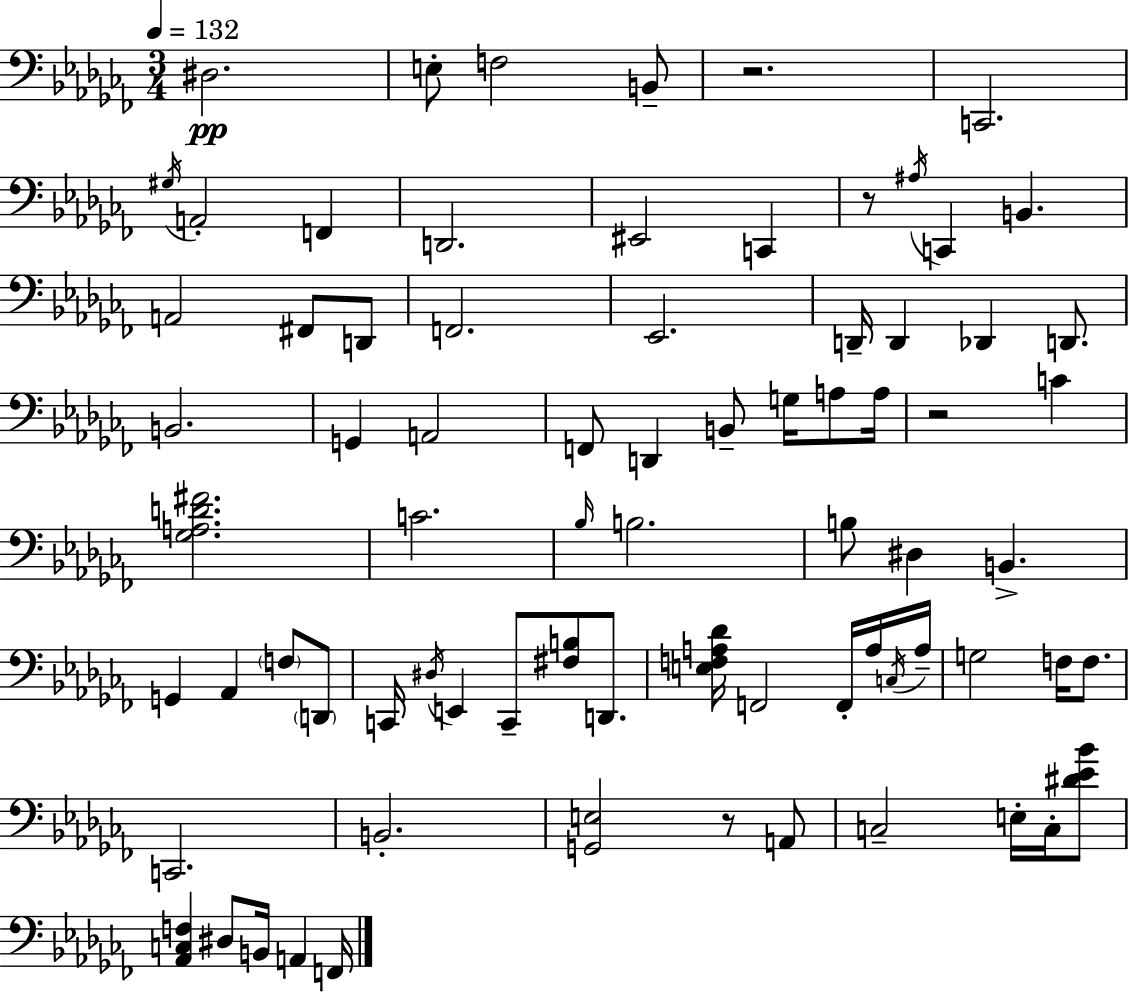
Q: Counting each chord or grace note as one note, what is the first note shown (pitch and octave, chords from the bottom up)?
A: D#3